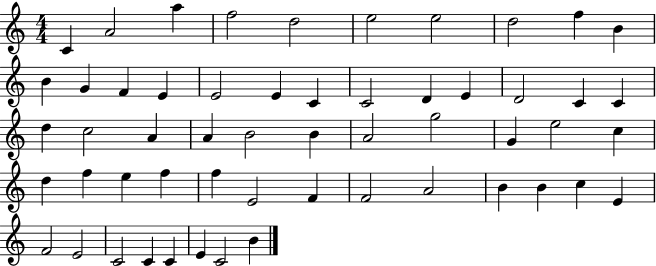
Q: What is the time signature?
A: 4/4